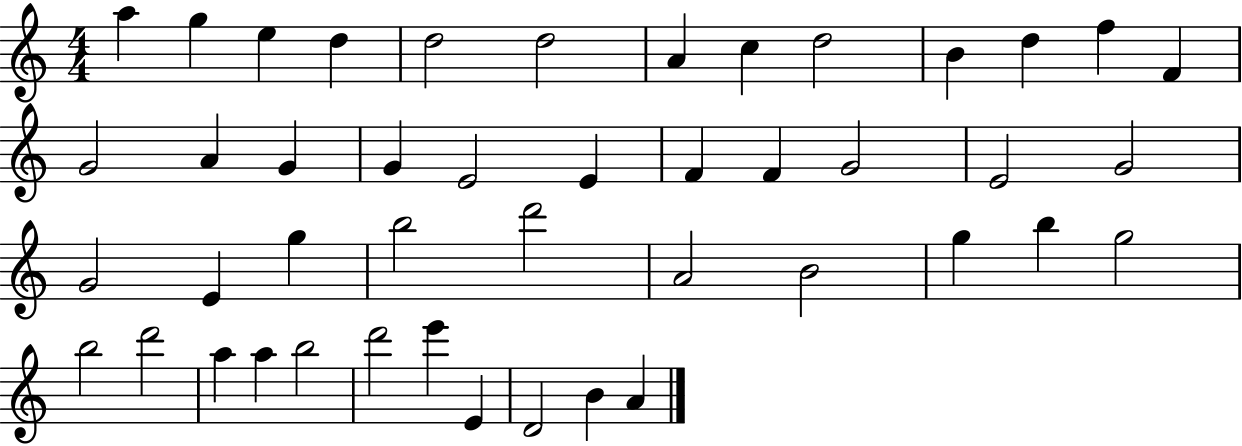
X:1
T:
M:4/4
L:1/8
K:C
a2 g2 e2 d2 | d4 d4 | A2 c2 d4 | B2 d2 f2 F2 |
G4 A2 G2 | G2 E4 E2 | F2 F2 G4 | E4 G4 |
G4 E2 g2 | b4 d'4 | A4 B4 | g2 b2 g4 |
b4 d'4 | a2 a2 b4 | d'4 e'2 E2 | D4 B2 A2 |]